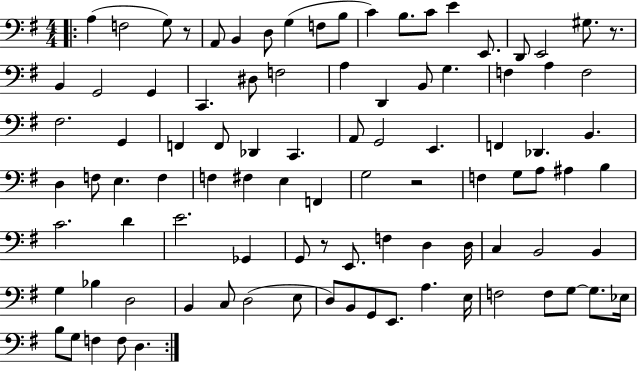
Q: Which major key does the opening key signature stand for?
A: G major